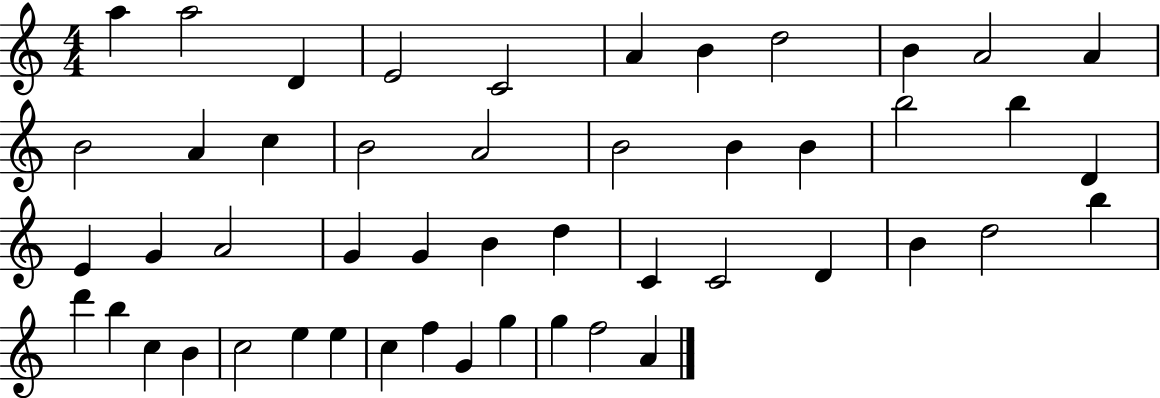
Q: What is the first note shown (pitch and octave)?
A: A5